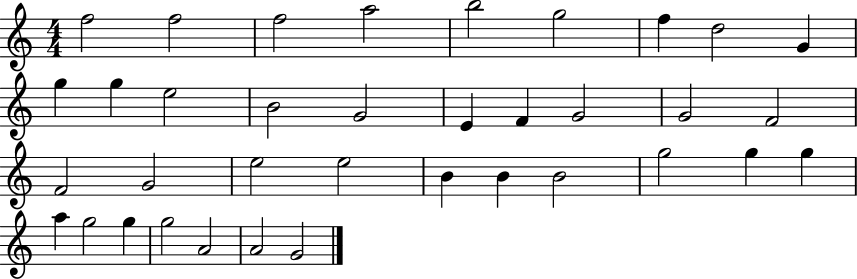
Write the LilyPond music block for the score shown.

{
  \clef treble
  \numericTimeSignature
  \time 4/4
  \key c \major
  f''2 f''2 | f''2 a''2 | b''2 g''2 | f''4 d''2 g'4 | \break g''4 g''4 e''2 | b'2 g'2 | e'4 f'4 g'2 | g'2 f'2 | \break f'2 g'2 | e''2 e''2 | b'4 b'4 b'2 | g''2 g''4 g''4 | \break a''4 g''2 g''4 | g''2 a'2 | a'2 g'2 | \bar "|."
}